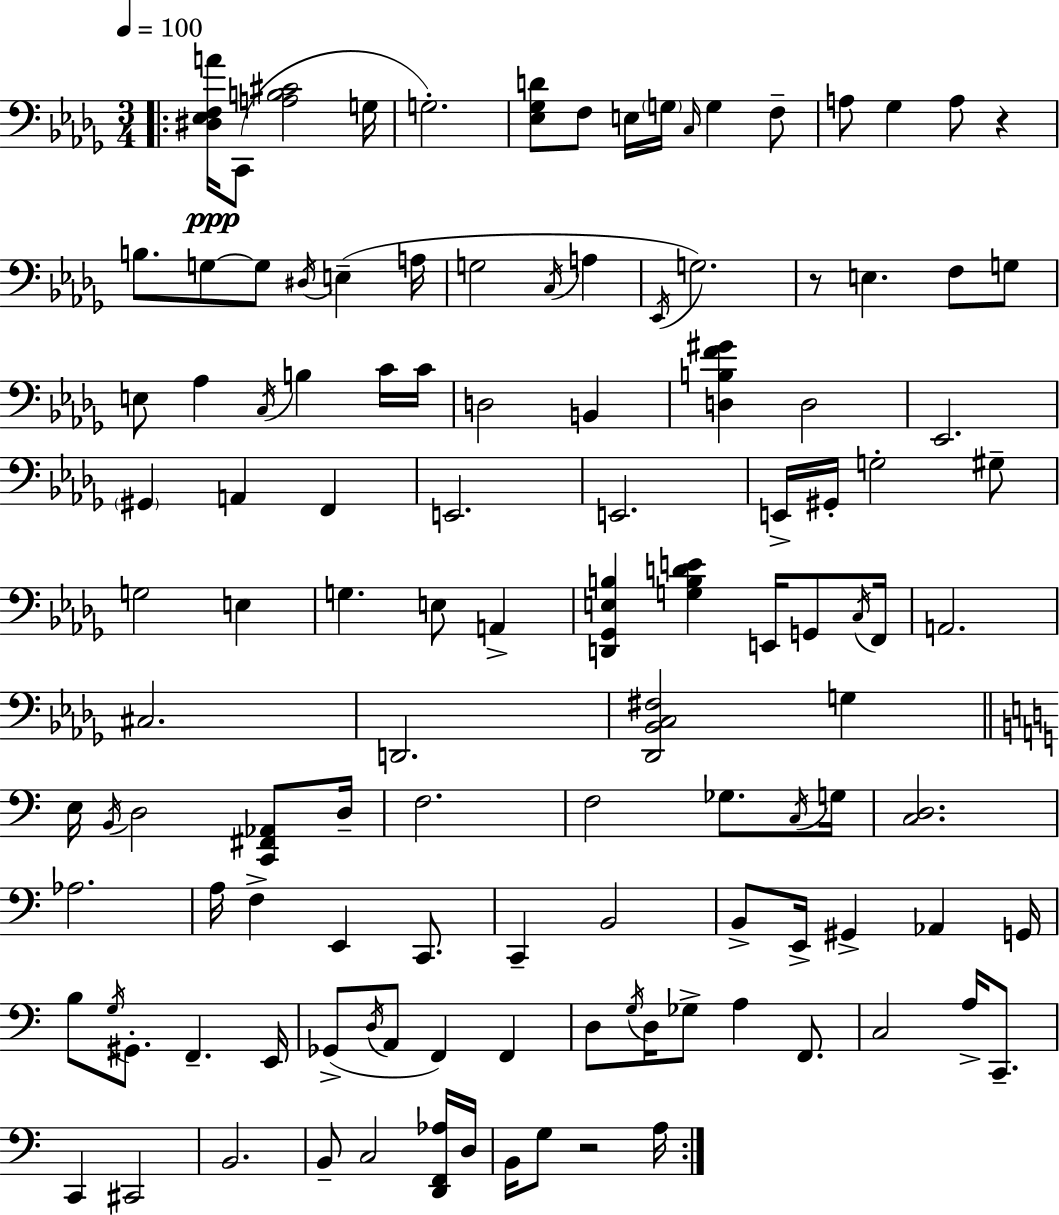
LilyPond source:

{
  \clef bass
  \numericTimeSignature
  \time 3/4
  \key bes \minor
  \tempo 4 = 100
  \repeat volta 2 { \bar ".|:" <dis ees f a'>16\ppp c,8( <a b cis'>2 g16 | g2.-.) | <ees ges d'>8 f8 e16 \parenthesize g16 \grace { c16 } g4 f8-- | a8 ges4 a8 r4 | \break b8. g8~ g8 \acciaccatura { dis16 } e4--( a16 | g2 \acciaccatura { c16 } a4 | \acciaccatura { ees,16 }) g2. | r8 e4. f8 g8 | \break e8 aes4 \acciaccatura { c16 } b4 c'16 c'16 | d2 b,4 | <d b f' gis'>4 d2 | ees,2. | \break \parenthesize gis,4 a,4 f,4 | e,2. | e,2. | e,16-> gis,16-. g2-. gis8-- | \break g2 e4 | g4. e8 a,4-> | <d, ges, e b>4 <g b d' e'>4 e,16 g,8 \acciaccatura { c16 } f,16 | a,2. | \break cis2. | d,2. | <des, bes, c fis>2 g4 | \bar "||" \break \key c \major e16 \acciaccatura { b,16 } d2 <c, fis, aes,>8 d16-- | f2. | f2 ges8. \acciaccatura { c16 } g16 | <c d>2. | \break aes2. | a16 f4-> e,4 c,8. | c,4-- b,2 | b,8-> e,16-> gis,4-> aes,4 g,16 | \break b8 \acciaccatura { g16 } gis,8.-. f,4.-- e,16 | ges,8->( \acciaccatura { d16 } a,8 f,4) f,4 | d8 \acciaccatura { g16 } d16 ges8-> a4 f,8. | c2 a16-> c,8.-- | \break c,4 cis,2 | b,2. | b,8-- c2 <d, f, aes>16 d16 | b,16 g8 r2 a16 | \break }
}